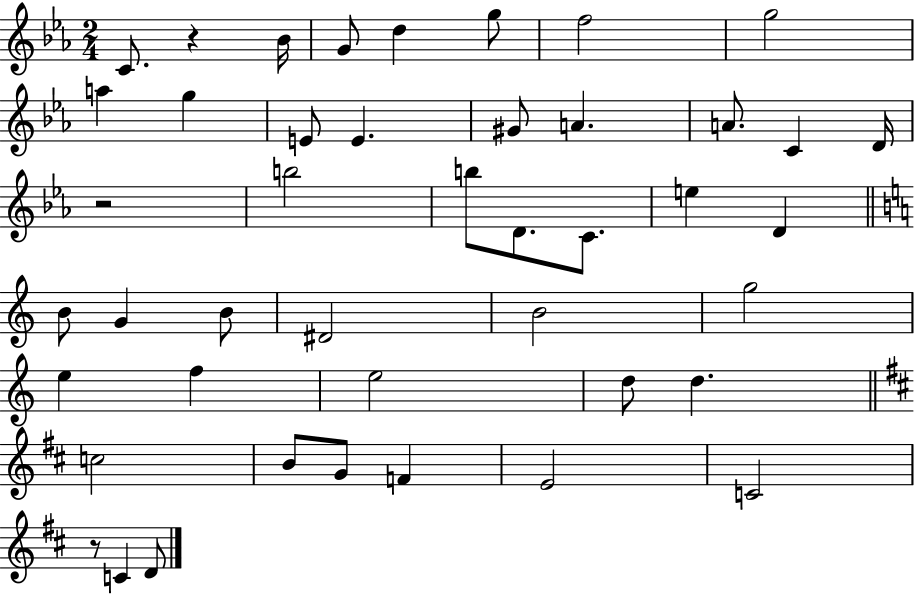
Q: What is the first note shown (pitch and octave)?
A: C4